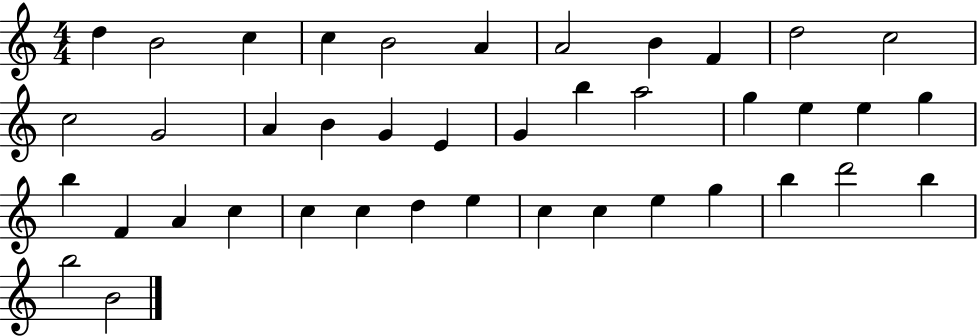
{
  \clef treble
  \numericTimeSignature
  \time 4/4
  \key c \major
  d''4 b'2 c''4 | c''4 b'2 a'4 | a'2 b'4 f'4 | d''2 c''2 | \break c''2 g'2 | a'4 b'4 g'4 e'4 | g'4 b''4 a''2 | g''4 e''4 e''4 g''4 | \break b''4 f'4 a'4 c''4 | c''4 c''4 d''4 e''4 | c''4 c''4 e''4 g''4 | b''4 d'''2 b''4 | \break b''2 b'2 | \bar "|."
}